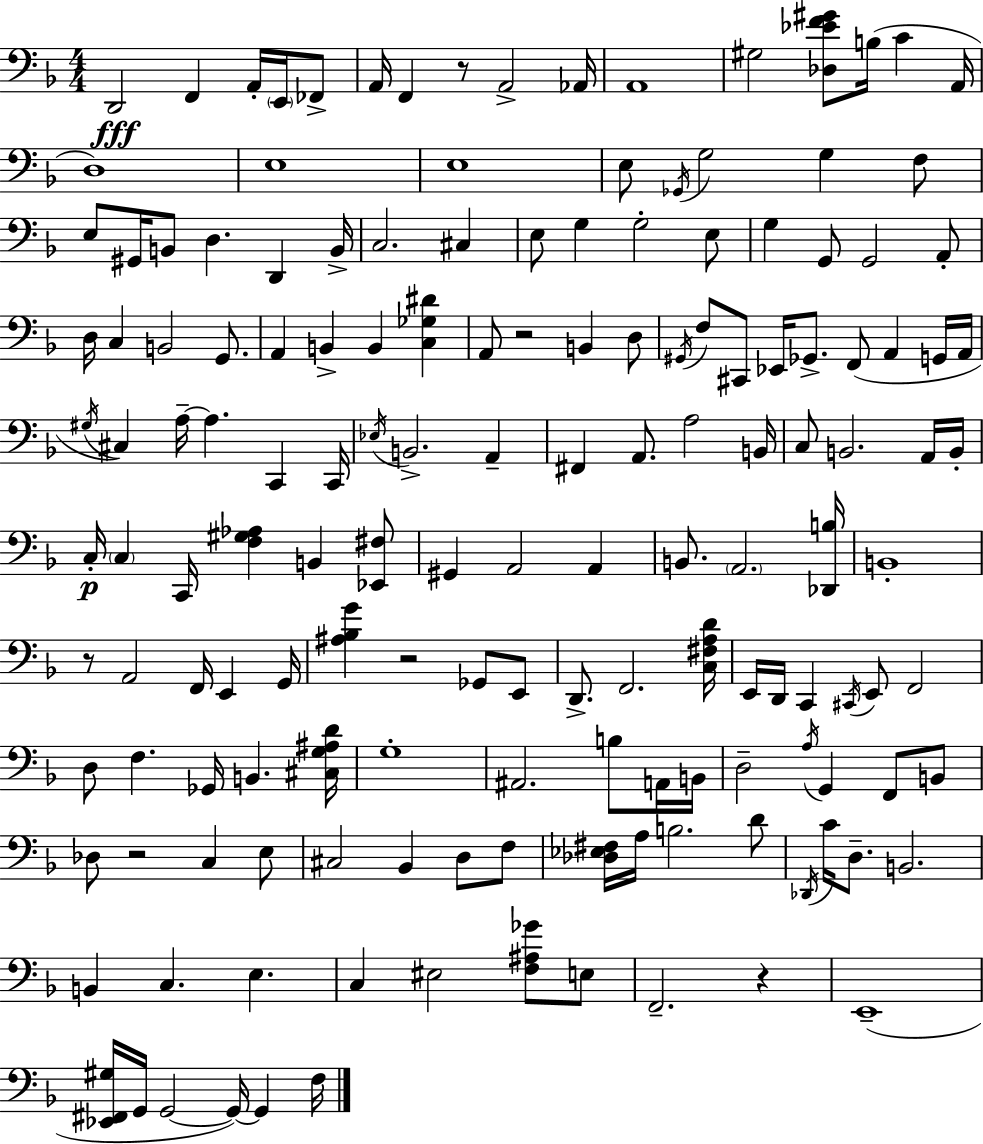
D2/h F2/q A2/s E2/s Fb2/e A2/s F2/q R/e A2/h Ab2/s A2/w G#3/h [Db3,Eb4,F4,G#4]/e B3/s C4/q A2/s D3/w E3/w E3/w E3/e {Gb2/s} G3/h G3/q F3/e E3/e G#2/s B2/e D3/q. D2/q B2/s C3/h. C#3/q E3/e G3/q G3/h E3/e G3/q G2/e G2/h A2/e D3/s C3/q B2/h G2/e. A2/q B2/q B2/q [C3,Gb3,D#4]/q A2/e R/h B2/q D3/e {G#2/s} F3/e C#2/e Eb2/s Gb2/e. F2/e A2/q G2/s A2/s {G#3/s} C#3/q A3/s A3/q. C2/q C2/s {Eb3/s} B2/h. A2/q F#2/q A2/e. A3/h B2/s C3/e B2/h. A2/s B2/s C3/s C3/q C2/s [F3,G#3,Ab3]/q B2/q [Eb2,F#3]/e G#2/q A2/h A2/q B2/e. A2/h. [Db2,B3]/s B2/w R/e A2/h F2/s E2/q G2/s [A#3,Bb3,G4]/q R/h Gb2/e E2/e D2/e. F2/h. [C3,F#3,A3,D4]/s E2/s D2/s C2/q {C#2/s} E2/e F2/h D3/e F3/q. Gb2/s B2/q. [C#3,G3,A#3,D4]/s G3/w A#2/h. B3/e A2/s B2/s D3/h {A3/s} G2/q F2/e B2/e Db3/e R/h C3/q E3/e C#3/h Bb2/q D3/e F3/e [Db3,Eb3,F#3]/s A3/s B3/h. D4/e {Db2/s} C4/s D3/e. B2/h. B2/q C3/q. E3/q. C3/q E#3/h [F3,A#3,Gb4]/e E3/e F2/h. R/q E2/w [Eb2,F#2,G#3]/s G2/s G2/h G2/s G2/q F3/s